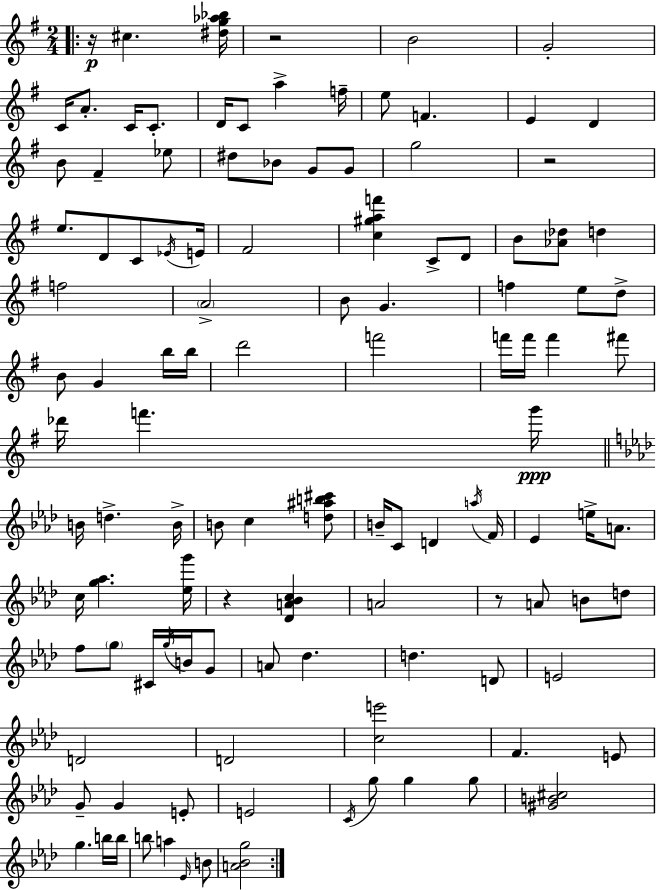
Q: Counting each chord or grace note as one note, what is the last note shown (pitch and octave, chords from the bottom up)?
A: [A4,Bb4,G5]